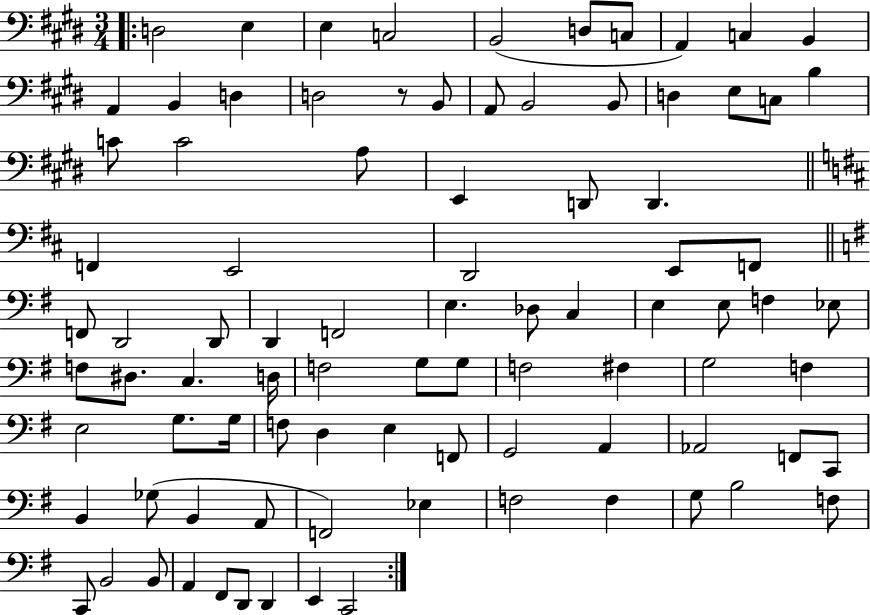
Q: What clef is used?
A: bass